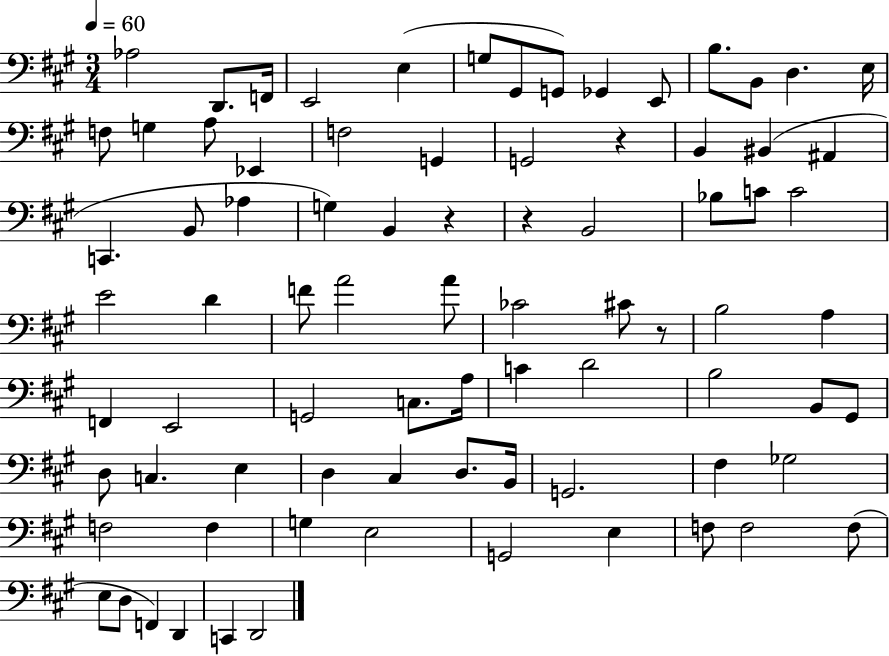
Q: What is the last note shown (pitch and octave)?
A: D2